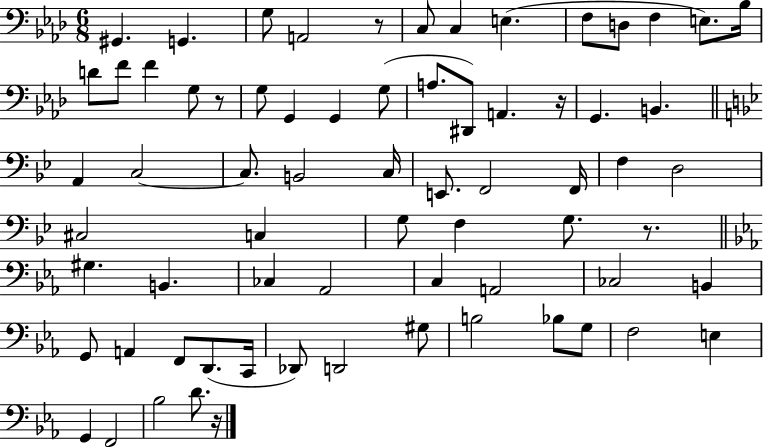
X:1
T:
M:6/8
L:1/8
K:Ab clef=bass
^G,,3 =G,,3 | G, =A,,4 z | C, C,2 (=E,3 | F, =D, F,2 =E,3/2) B,/2 |
=D F F2 G, z | G, G,,2 G,,2 (G, | =A,3/2 ^D,,) =A,,3 z/2 | G,,3 =B,,3 ||
K:Bb clef=bass
A,,2 C,4- | C,3/2 =B,,4 C,/2 | =E,,3/2 F,,4 F,,/2 | F,2 D,4 |
^C,4 =C,2 | G, F,2 G,3/2 z3/2 ||
K:Cm clef=bass
^G,3 =B,,3 | _C,2 A,,4 | C,2 =A,,4 | _C,4 =B,,2 |
G,, =A,,2 F,, (D,,3/2 C,,/2 | _D,,) =D,,4 ^G, | =B,4 _B, G, | F,4 =E,2 |
G,,2 F,,4 | B,4 D3/2 z/2 |]